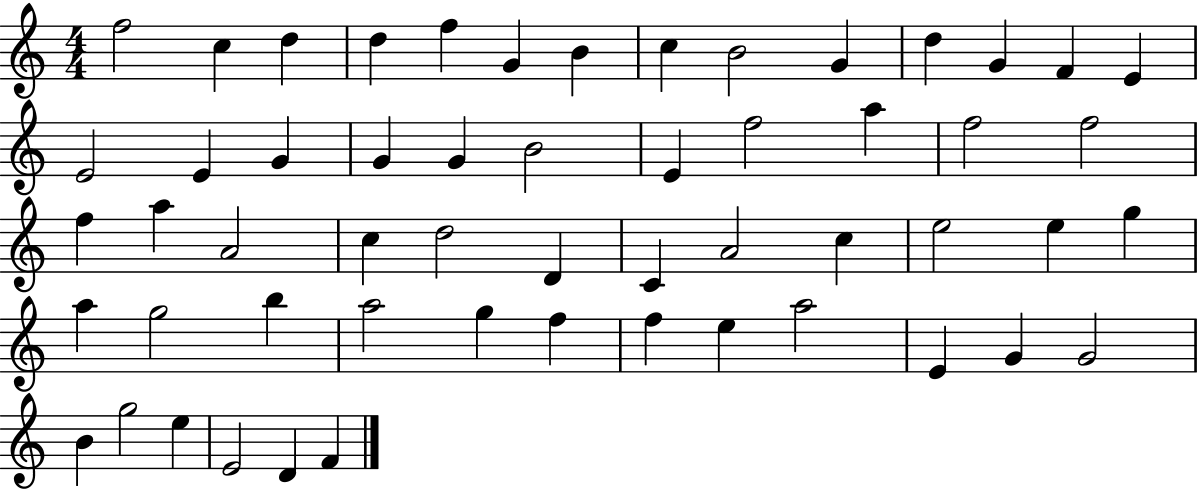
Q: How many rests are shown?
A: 0